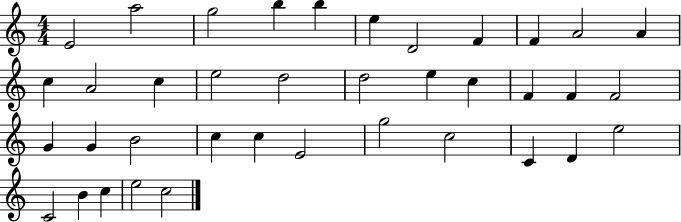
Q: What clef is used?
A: treble